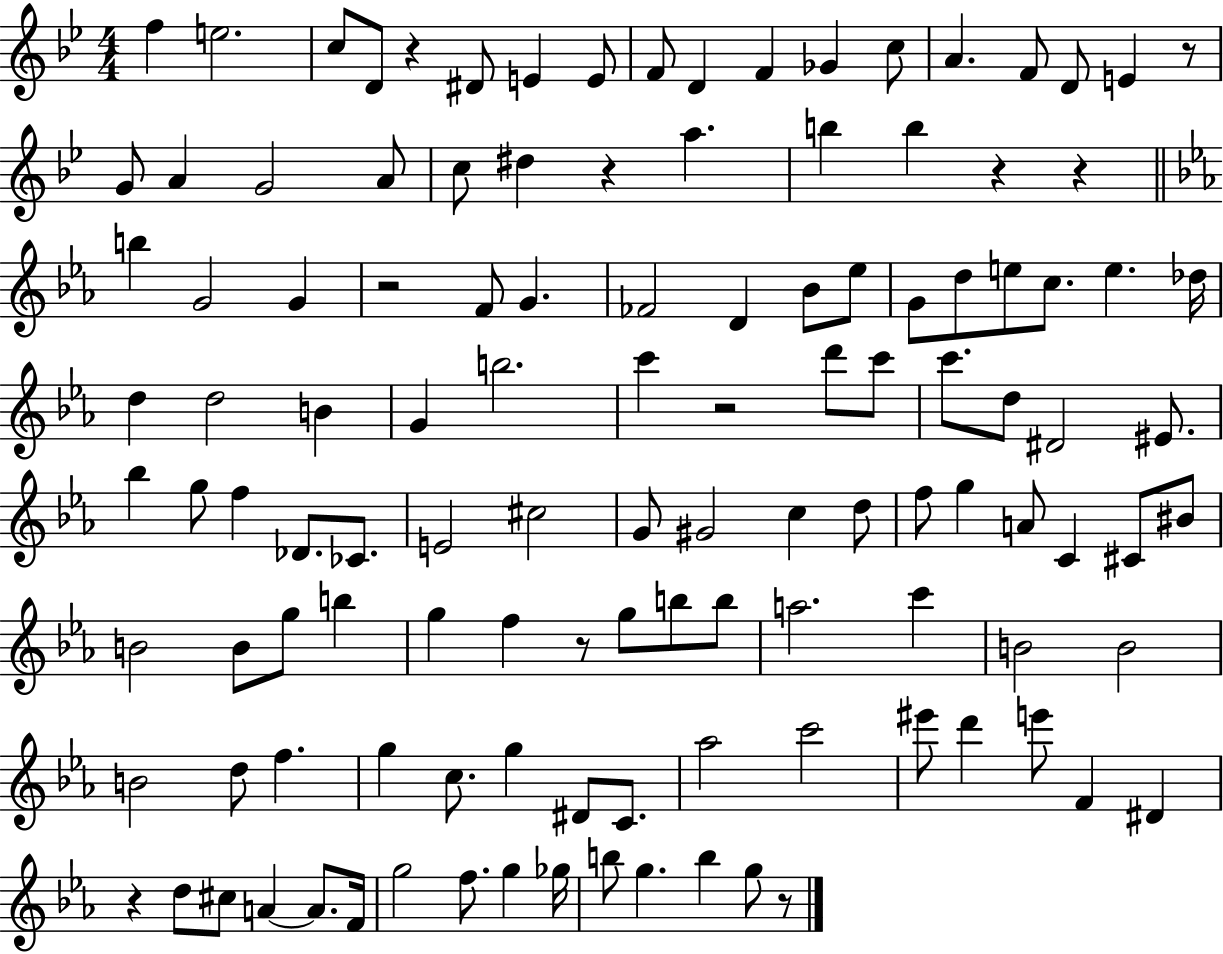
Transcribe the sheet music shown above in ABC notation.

X:1
T:
M:4/4
L:1/8
K:Bb
f2 =e6 | c D z2 ^D =E2 =E | F D2 F2 _G2 c | A3 F D =E2 z |
G A2 G4 A | c ^d2 z2 a3 | =b2 =b2 z2 z2 ||
K:Eb
=b2 G4 G2 | z4 F G3 | _F4 D2 B e | G d =e c3/2 =e3 _d/2 |
d2 d4 =B2 | G2 =b6 | c'2 z4 d' c' | c'3/2 d ^D4 ^E3/2 |
b2 g f2 _D3/2 _C3/2 | =E4 ^c4 | G ^G4 c2 d | f g2 =A C2 ^C ^B |
=B4 =B g =b2 | g2 f2 z g =b =b | =a6 c'2 | =B4 =B4 |
=B4 d f3 | g2 c3/2 g2 ^D C3/2 | a4 c'4 | ^e' d'2 =e' F2 ^D2 |
z2 d ^c =A2- =A3/2 F/2 | g4 f3/2 g2 _g/2 | =b g3 =b2 g z |]